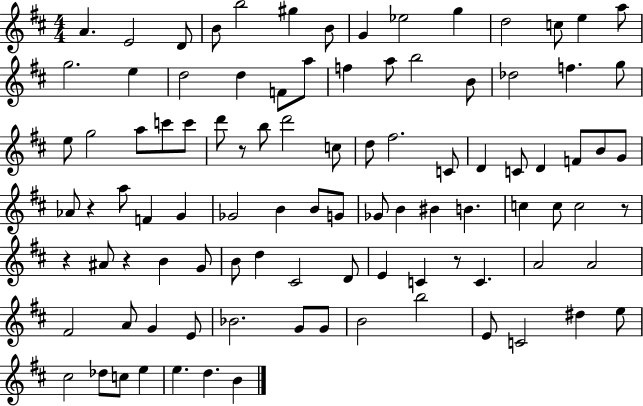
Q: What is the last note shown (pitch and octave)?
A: B4